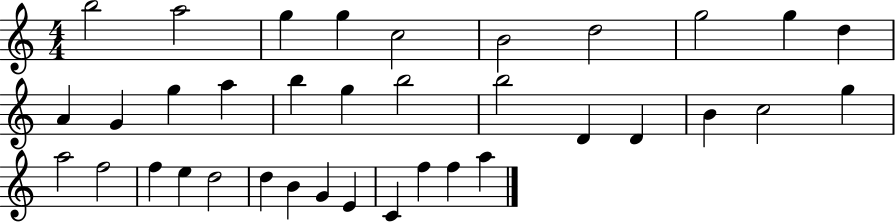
B5/h A5/h G5/q G5/q C5/h B4/h D5/h G5/h G5/q D5/q A4/q G4/q G5/q A5/q B5/q G5/q B5/h B5/h D4/q D4/q B4/q C5/h G5/q A5/h F5/h F5/q E5/q D5/h D5/q B4/q G4/q E4/q C4/q F5/q F5/q A5/q